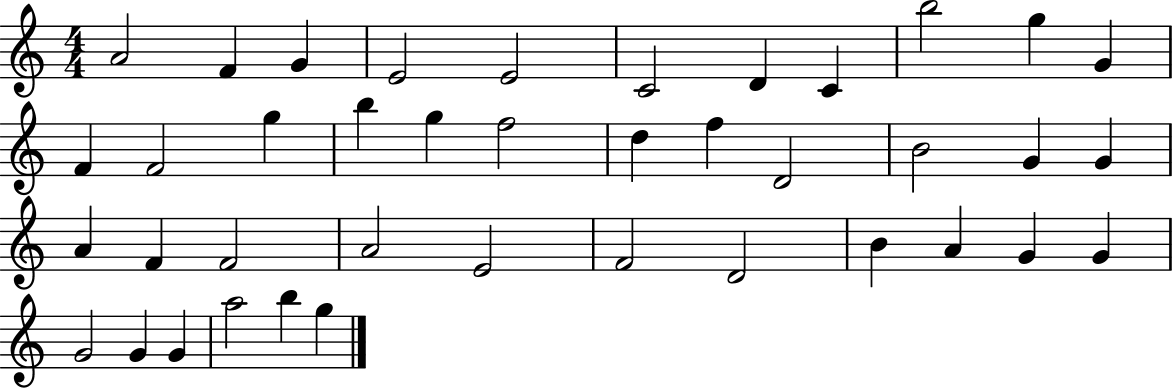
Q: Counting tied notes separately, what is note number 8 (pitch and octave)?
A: C4